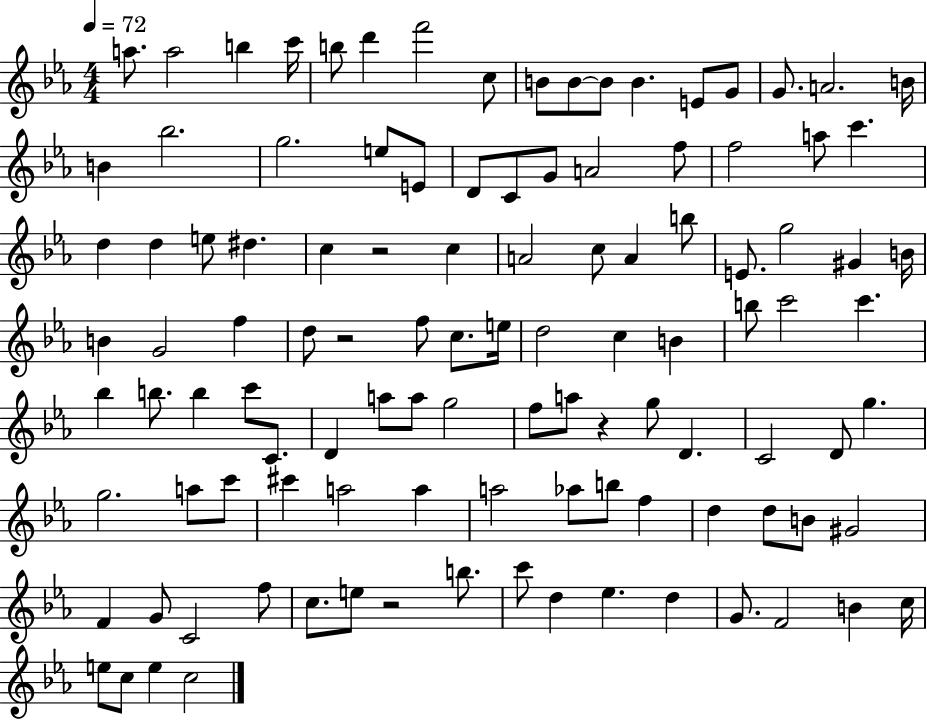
A5/e. A5/h B5/q C6/s B5/e D6/q F6/h C5/e B4/e B4/e B4/e B4/q. E4/e G4/e G4/e. A4/h. B4/s B4/q Bb5/h. G5/h. E5/e E4/e D4/e C4/e G4/e A4/h F5/e F5/h A5/e C6/q. D5/q D5/q E5/e D#5/q. C5/q R/h C5/q A4/h C5/e A4/q B5/e E4/e. G5/h G#4/q B4/s B4/q G4/h F5/q D5/e R/h F5/e C5/e. E5/s D5/h C5/q B4/q B5/e C6/h C6/q. Bb5/q B5/e. B5/q C6/e C4/e. D4/q A5/e A5/e G5/h F5/e A5/e R/q G5/e D4/q. C4/h D4/e G5/q. G5/h. A5/e C6/e C#6/q A5/h A5/q A5/h Ab5/e B5/e F5/q D5/q D5/e B4/e G#4/h F4/q G4/e C4/h F5/e C5/e. E5/e R/h B5/e. C6/e D5/q Eb5/q. D5/q G4/e. F4/h B4/q C5/s E5/e C5/e E5/q C5/h